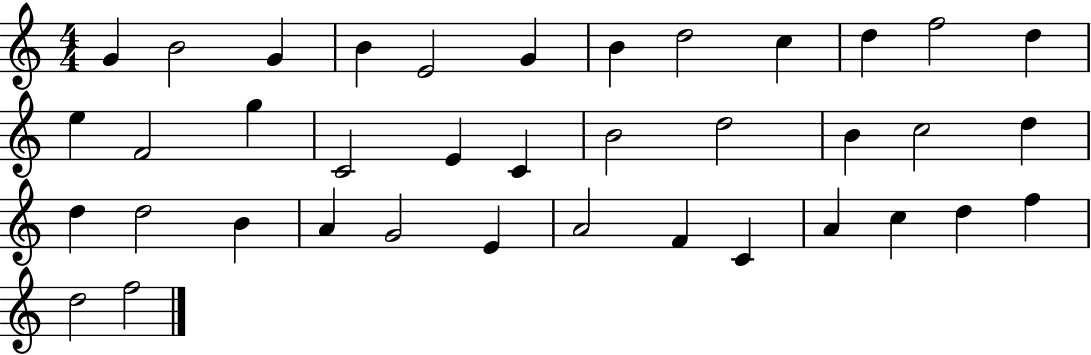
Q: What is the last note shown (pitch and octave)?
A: F5